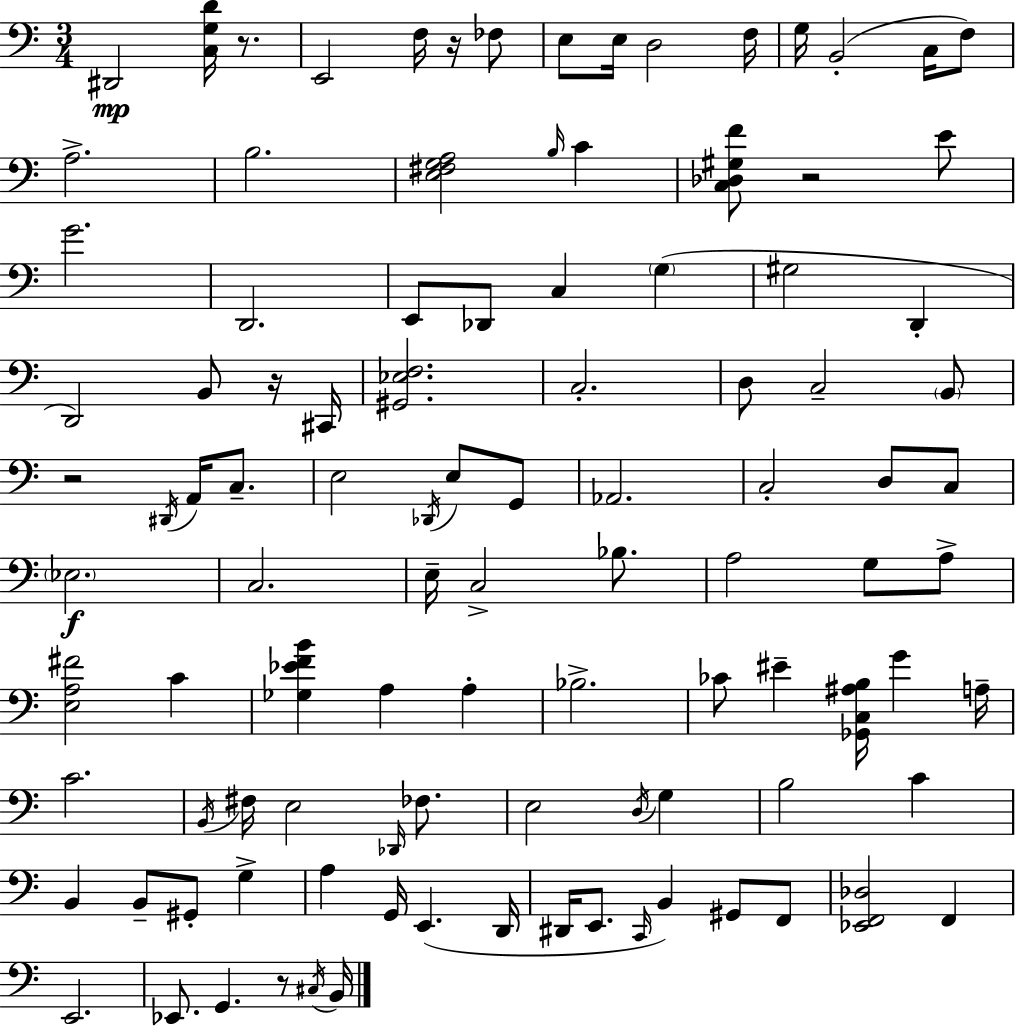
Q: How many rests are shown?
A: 6